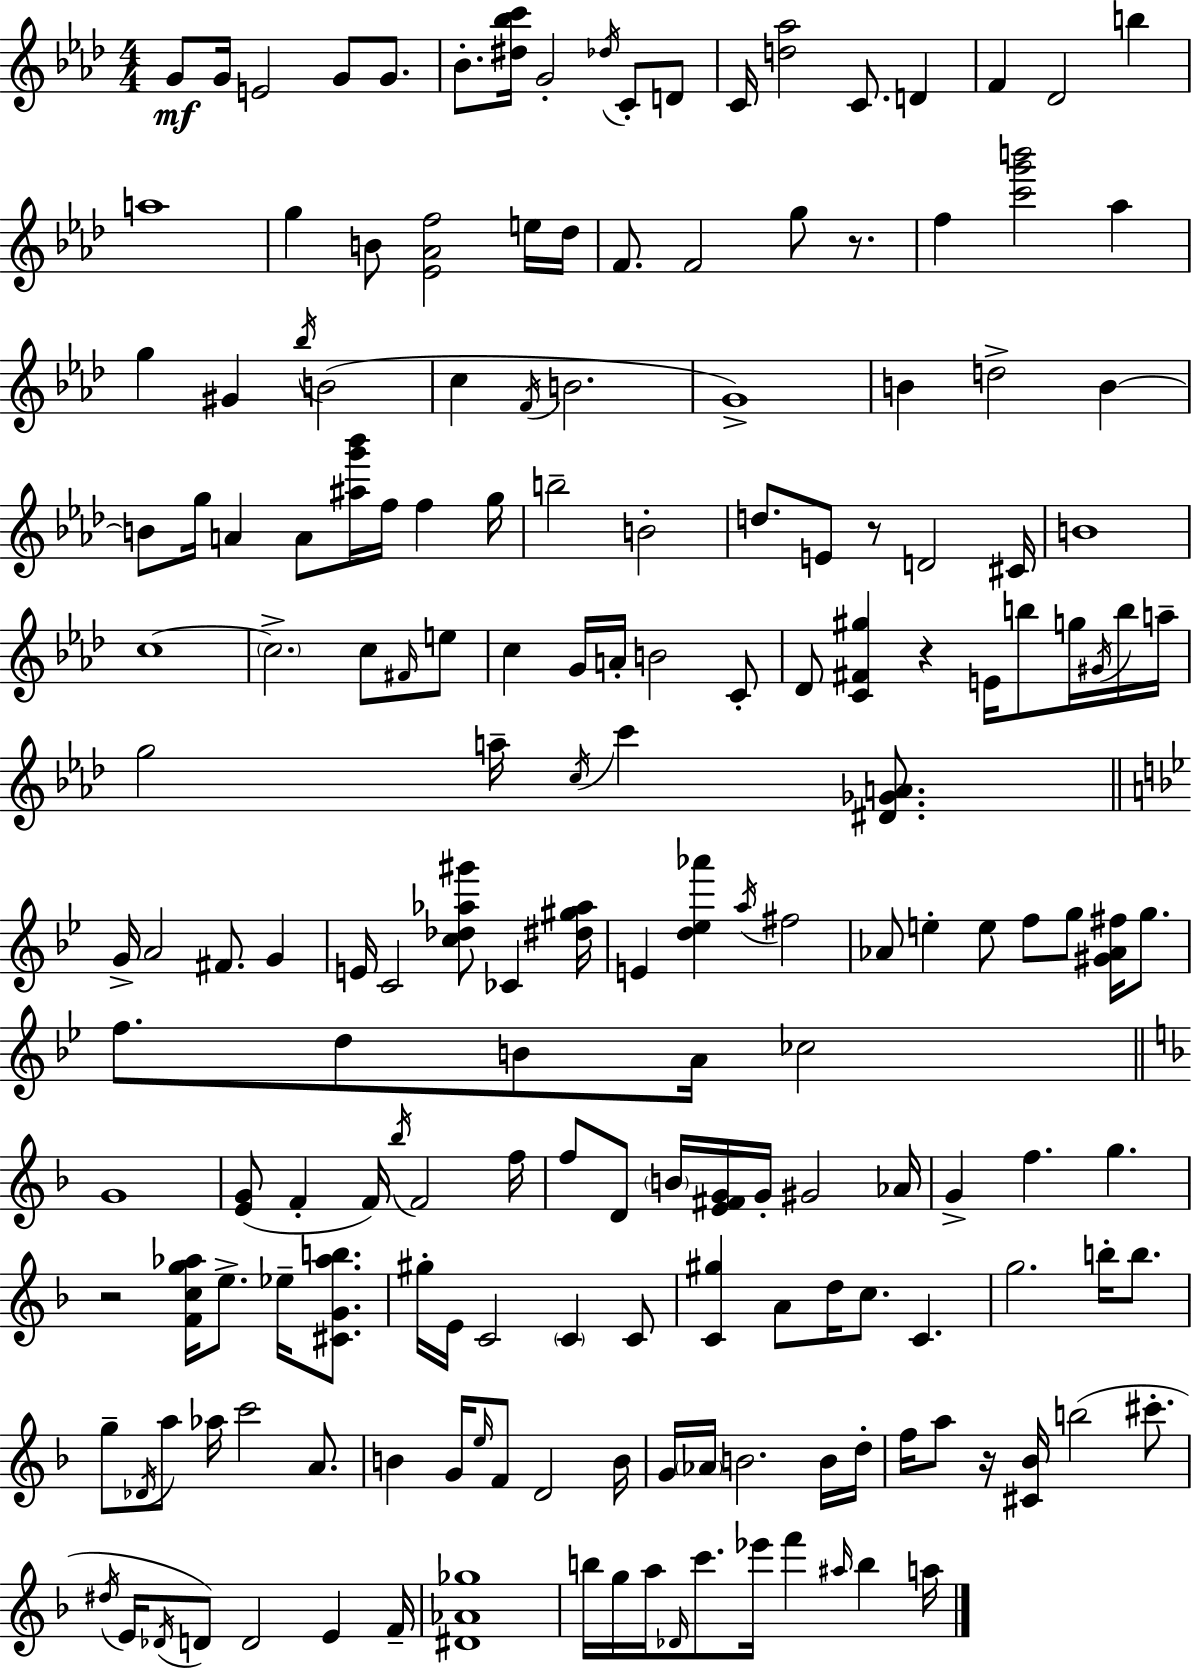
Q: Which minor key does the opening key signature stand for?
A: F minor